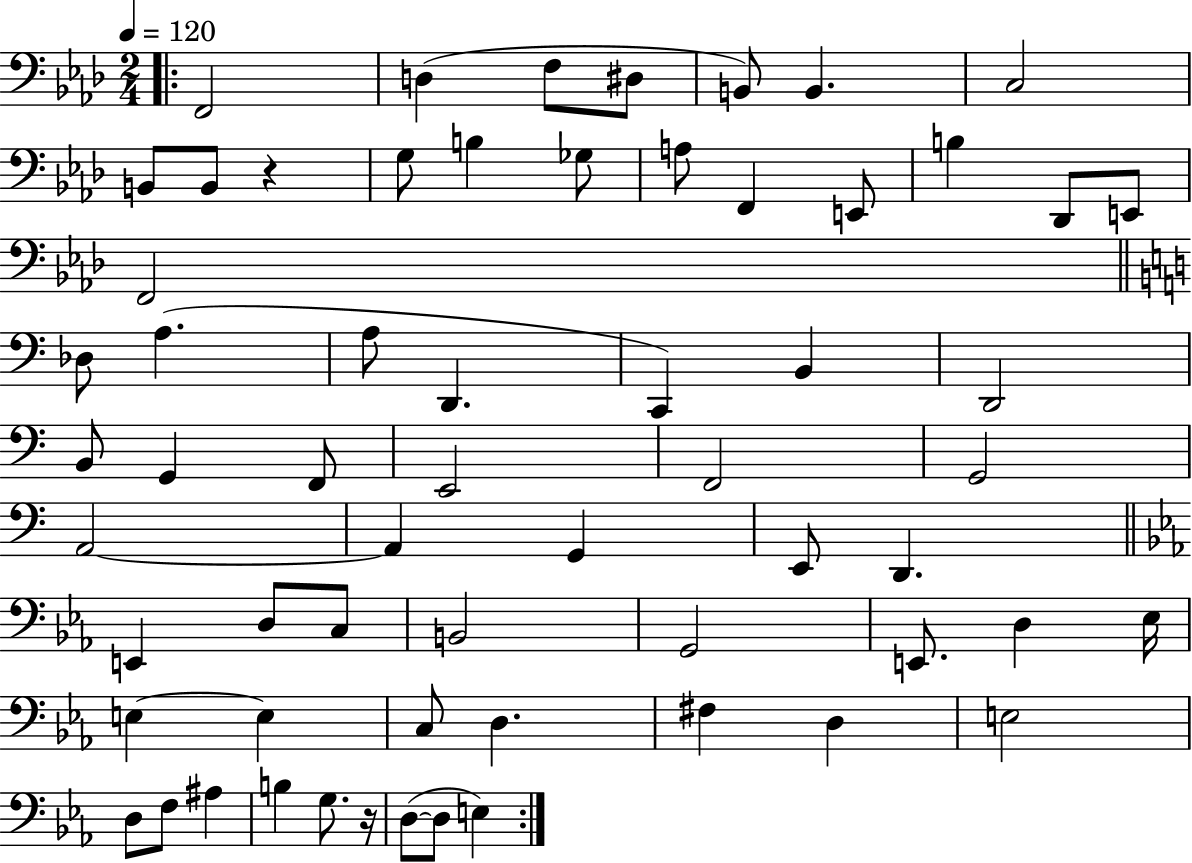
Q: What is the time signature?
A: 2/4